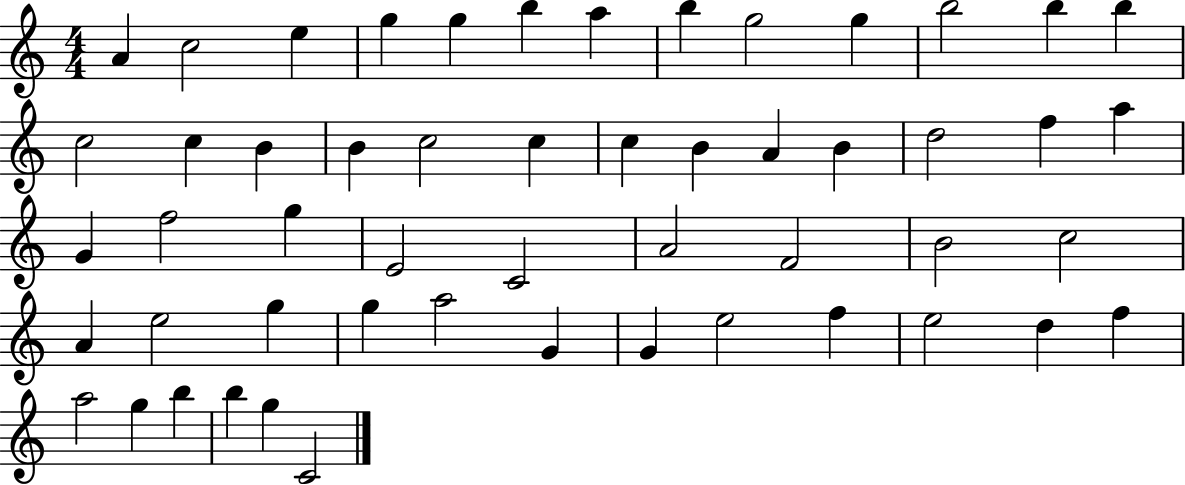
A4/q C5/h E5/q G5/q G5/q B5/q A5/q B5/q G5/h G5/q B5/h B5/q B5/q C5/h C5/q B4/q B4/q C5/h C5/q C5/q B4/q A4/q B4/q D5/h F5/q A5/q G4/q F5/h G5/q E4/h C4/h A4/h F4/h B4/h C5/h A4/q E5/h G5/q G5/q A5/h G4/q G4/q E5/h F5/q E5/h D5/q F5/q A5/h G5/q B5/q B5/q G5/q C4/h